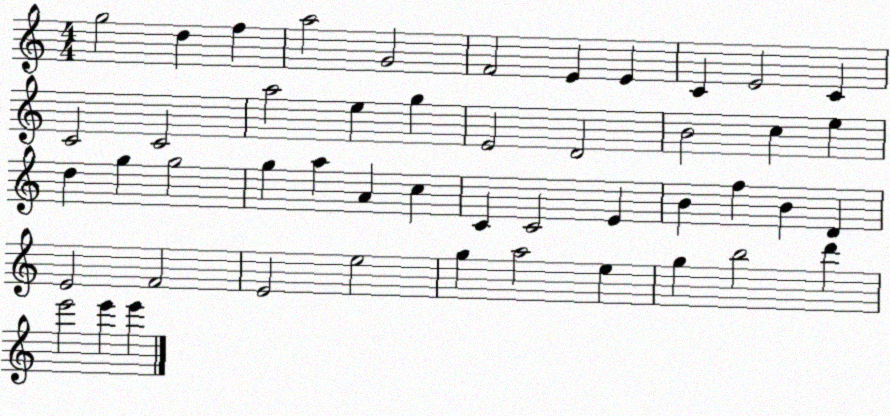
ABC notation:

X:1
T:
M:4/4
L:1/8
K:C
g4 d2 f2 | a4 G4 | F4 E2 E2 | C2 E4 C2 |
C4 C4 | a4 e2 g2 | E4 D4 | B4 c2 e2 |
d2 g2 g4 | g2 a2 A2 c2 | C2 C4 E2 | B2 f2 B2 D2 |
E4 F4 | E4 e4 | g2 a4 e2 | g2 b4 d'2 |
e'4 e'2 e'2 |]